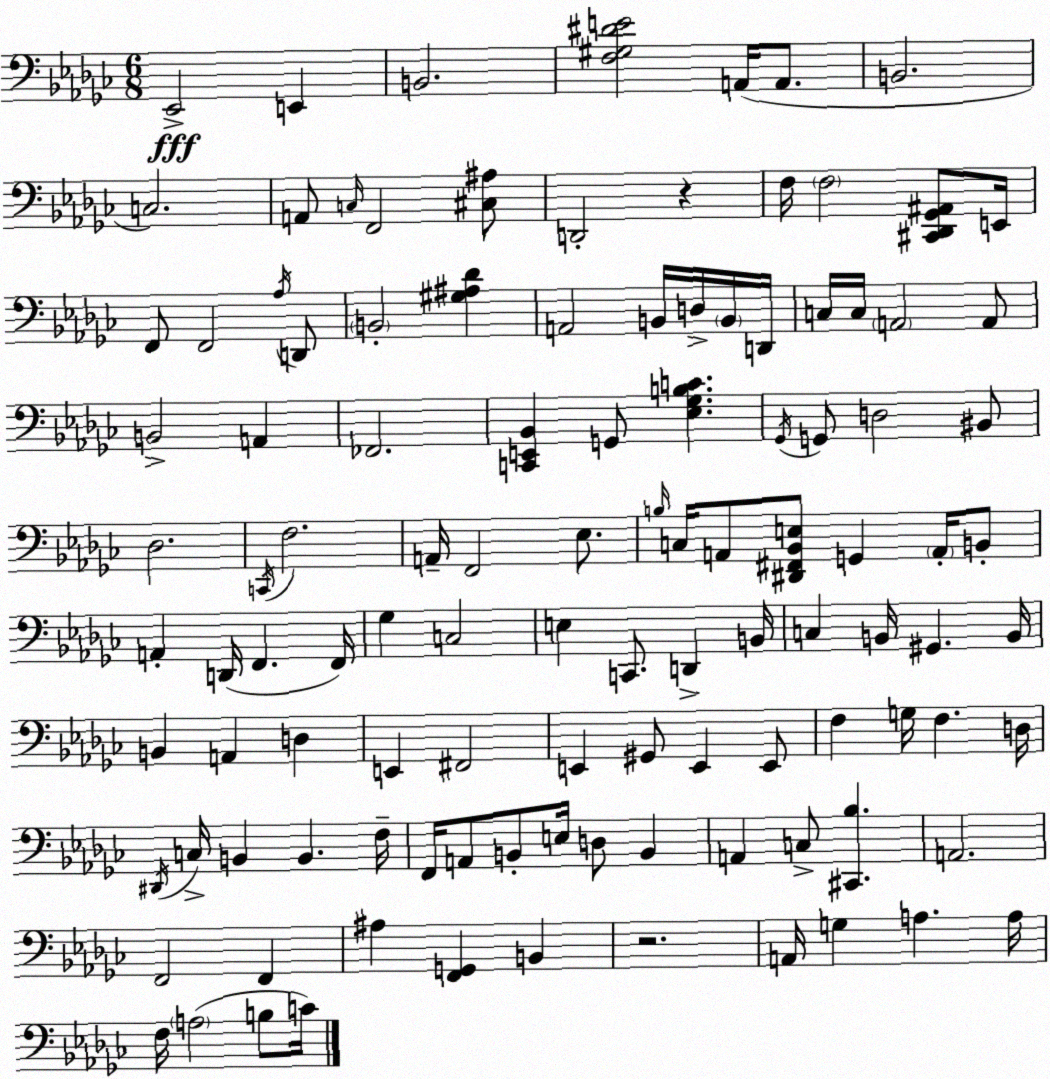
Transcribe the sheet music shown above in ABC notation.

X:1
T:
M:6/8
L:1/8
K:Ebm clef=bass
!fff!!accent!E,,4 =E,,2 | =B,,6 | [F,^G,^D=E]4 (=A,,/2 =A,,3/2 | =B,,6 |
=C,6) | =A,, {=C,/2} F,,4 [^C,^A,] | .=D,,4 z2 | F,/2 F,4 [^C,,D,,G,,^A,,] =E,,/2 |
F,, F,,4 {/A,/2} =D,, | .=B,,4 [^G,^A,D]2 | =A,,4 =B,,/2 !accent!=D,/2 =B,,/2 =D,,/2 | =C,/2 =C,/2 =A,,4 =A,, |
!accent!=B,,4 =A,,2 | _F,,6 | [=C,,=E,,B,,]2 =G,, [_E,_G,=B,=C]3 | {/G,,/2} =G,, =D,4 ^B,, |
D,6 | {/=C,,/2} F,6 | !tenuto!=A,,/2 F,,4 E,3/2 | {=B,/2} =C,/2 =A,, [^D,,^F,,_B,,=E,] =G,,2 .=A,,/2 .=B,, |
.=A,,2 (=D,,/2 F,,3 F,,/2) | G,2 =C,4 | =E,2 =C,,3/2 !accent!=D,,2 =B,,/2 | =C,2 =B,,/2 ^G,,3 =B,,/2 |
=B,,2 =A,,2 =D,2 | =E,,2 ^F,,4 | =E,,2 ^G,, =E,,2 =E,, | F,2 =G,/2 F,3 =D,/2 |
{/^D,,/2} !accent!=C,/2 =B,,2 =B,,3 !tenuto!F,/2 | F,,/2 =A,, .=B,, =E,/2 =D, =B,,2 | =A,,2 !accent!=C, [^C,,B,]3 | =A,,6 |
F,,4 F,,2 | ^A,2 [F,,=G,,]2 =B,,2 | z6 | =A,,/2 =G,2 =A,3 =A,/2 |
F,/2 (=A,4 =B, =C/2) |]